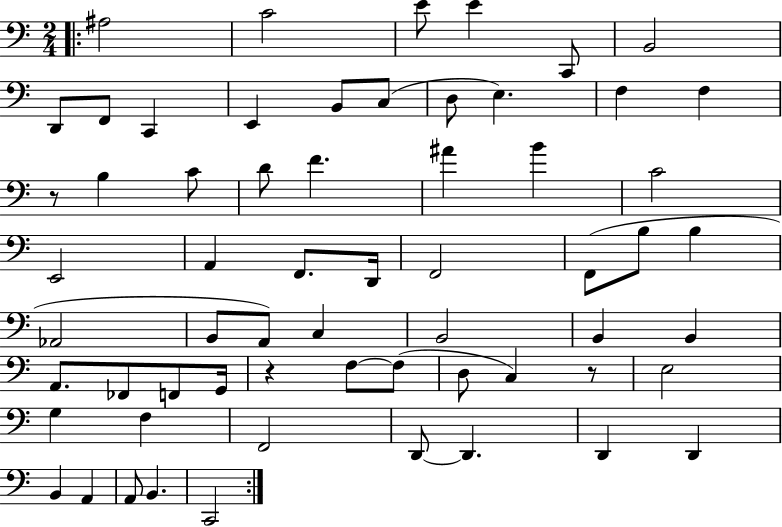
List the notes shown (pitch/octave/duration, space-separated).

A#3/h C4/h E4/e E4/q C2/e B2/h D2/e F2/e C2/q E2/q B2/e C3/e D3/e E3/q. F3/q F3/q R/e B3/q C4/e D4/e F4/q. A#4/q B4/q C4/h E2/h A2/q F2/e. D2/s F2/h F2/e B3/e B3/q Ab2/h B2/e A2/e C3/q B2/h B2/q B2/q A2/e. Fb2/e F2/e G2/s R/q F3/e F3/e D3/e C3/q R/e E3/h G3/q F3/q F2/h D2/e D2/q. D2/q D2/q B2/q A2/q A2/e B2/q. C2/h